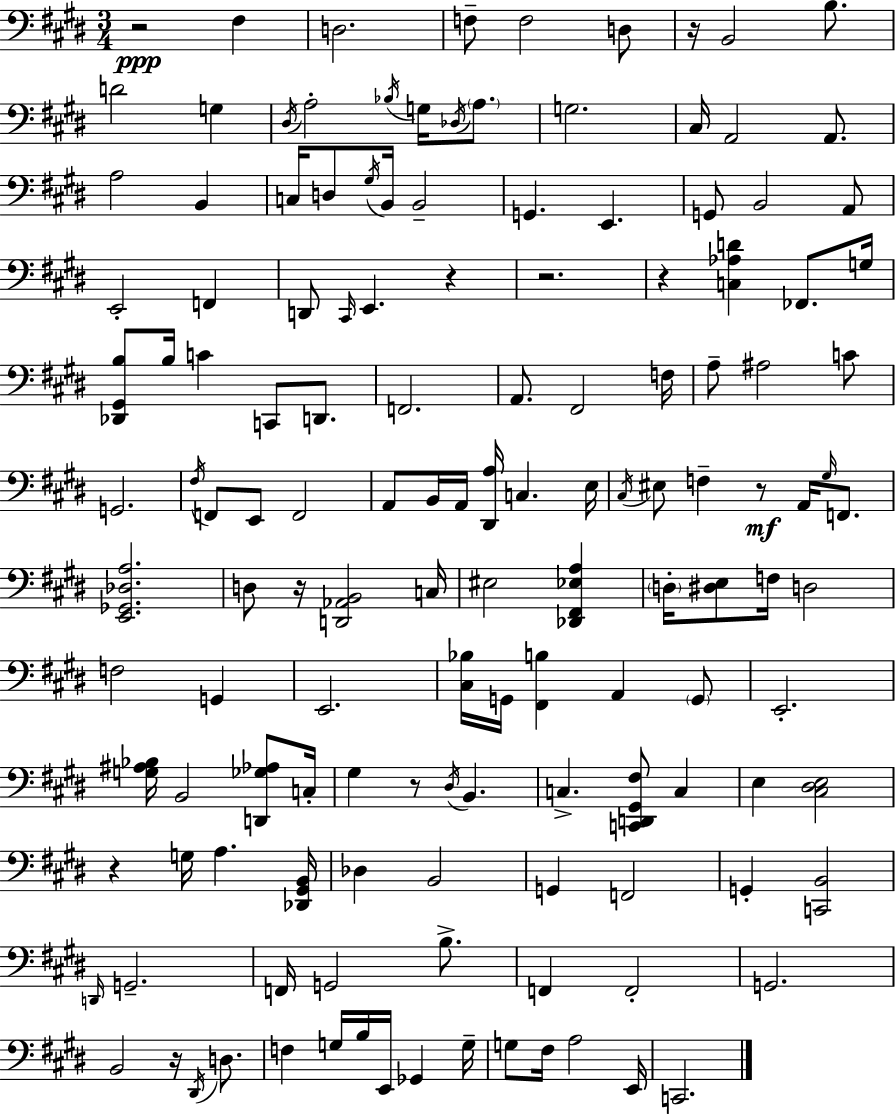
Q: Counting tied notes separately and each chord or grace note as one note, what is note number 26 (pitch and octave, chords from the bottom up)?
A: B2